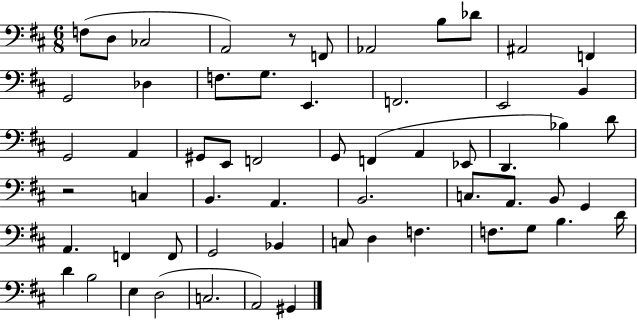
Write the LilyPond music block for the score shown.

{
  \clef bass
  \numericTimeSignature
  \time 6/8
  \key d \major
  f8( d8 ces2 | a,2) r8 f,8 | aes,2 b8 des'8 | ais,2 f,4 | \break g,2 des4 | f8. g8. e,4. | f,2. | e,2 b,4 | \break g,2 a,4 | gis,8 e,8 f,2 | g,8 f,4( a,4 ees,8 | d,4. bes4) d'8 | \break r2 c4 | b,4. a,4. | b,2. | c8. a,8. b,8 g,4 | \break a,4. f,4 f,8 | g,2 bes,4 | c8 d4 f4. | f8. g8 b4. d'16 | \break d'4 b2 | e4 d2( | c2. | a,2) gis,4 | \break \bar "|."
}